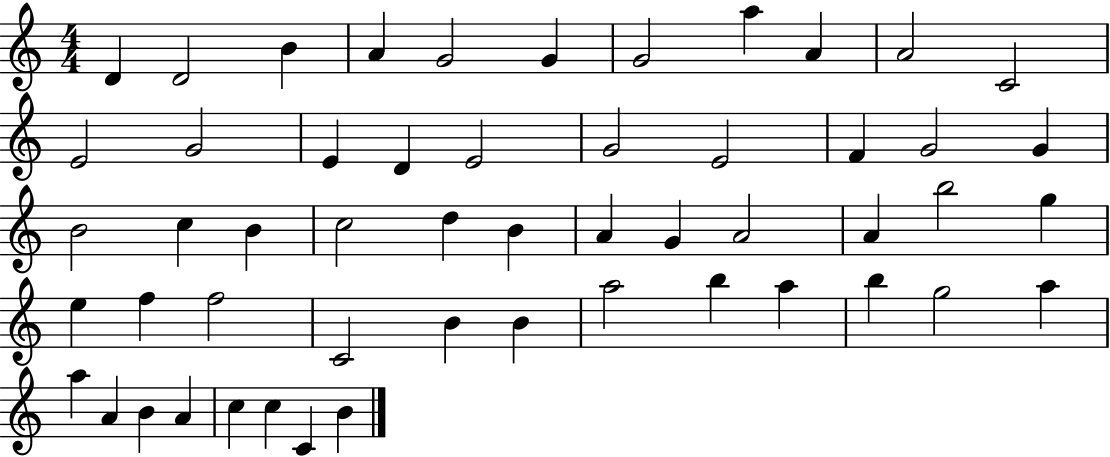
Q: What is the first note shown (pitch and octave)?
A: D4